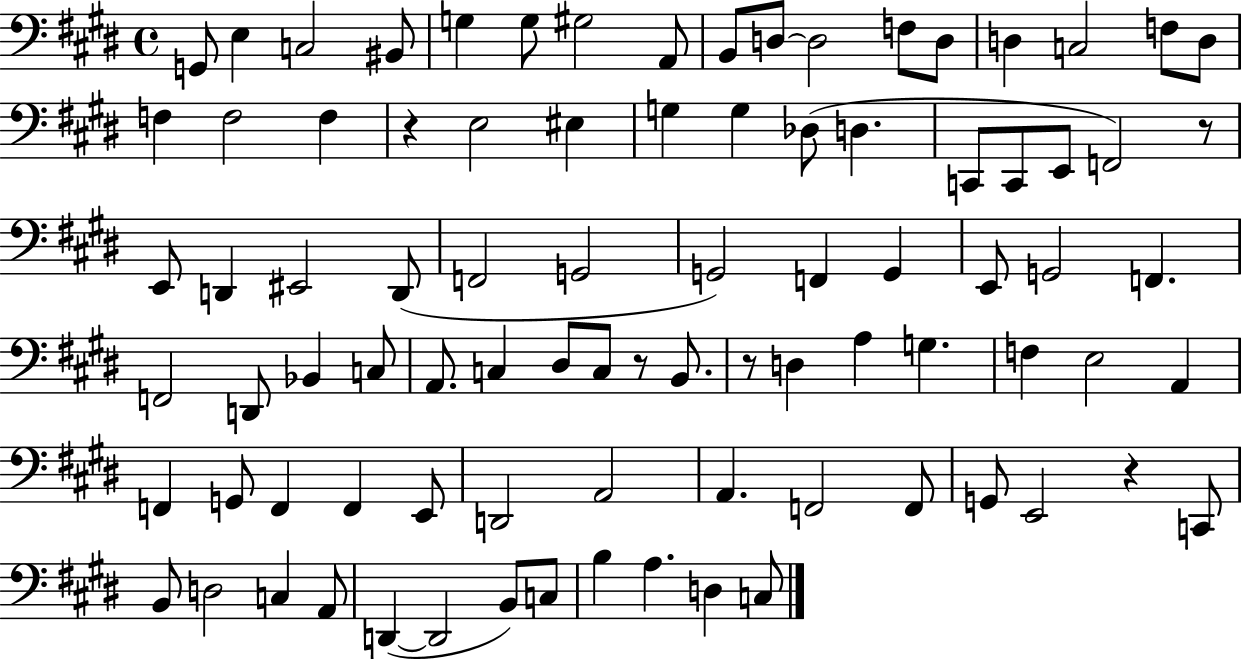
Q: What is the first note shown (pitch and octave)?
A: G2